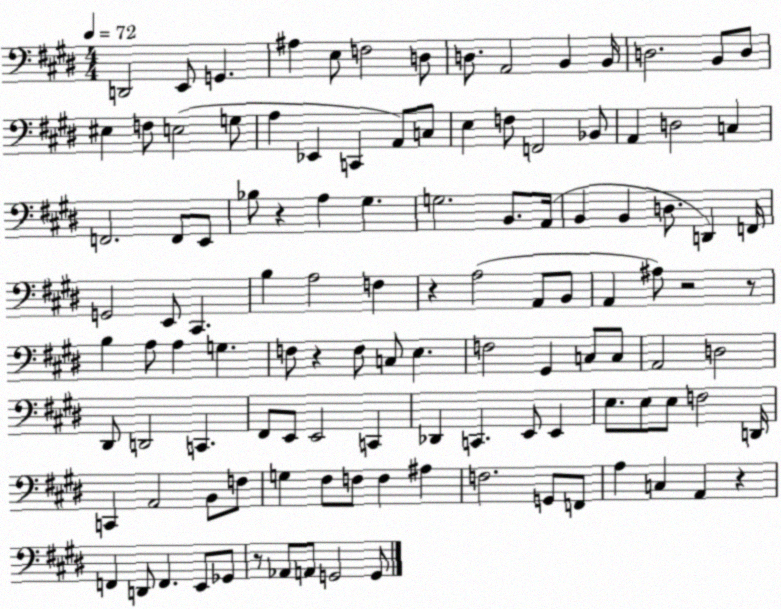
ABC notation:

X:1
T:
M:4/4
L:1/8
Q:1/4=72
K:E clef=bass
=D,,4 E,, =G,,3 | ^A,2 E, =F,4 =D, | =D,3/2 A,,4 B,,2 B,,/2 | =D,6 B,, =D, |
^E,2 =F, (=E,4 =G, | A,2 _E,,2 =C,,2 A,,) =C, | E,2 =F, =F,,4 _B,, | A,,2 =D,4 =C,2 |
=F,,6 =F,, E,, | _B, z2 A,2 G,3 | =G,6 B,,3/2 (A,,/2 | B,,2 B,,2 =D,3/2 =D,,2) =F,,/2 |
=G,,4 E,, C,,3 | B,2 A,4 =F,2 | z2 (A,4 A,, B,, | A,,2 ^A,) z4 z |
B,2 A, A,2 =G,3 | =F, z2 =F, =C, E,3 | =F,4 G,,2 =C, =C, | A,,4 =D,4 |
D,, =D,,4 =C,,3 | F,, E,, E,,4 =C,,2 | _D,,2 =C,,3 E,, E,,2 | E,3/2 E, E, =F,4 =D,,/2 |
=C,,2 A,,4 B,, =F, | =G,2 F, =F, =F,2 ^A,2 | =F,6 =G,, =F,, | A,2 =C,2 A,,2 z2 |
=F,,2 =D,, =F,,3 E,, _G,, | z _A,, =A,, =G,,4 =G,, |]